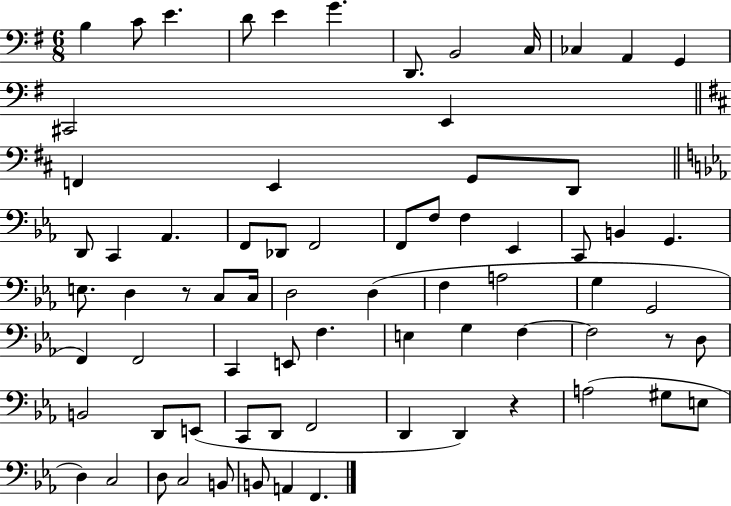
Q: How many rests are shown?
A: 3